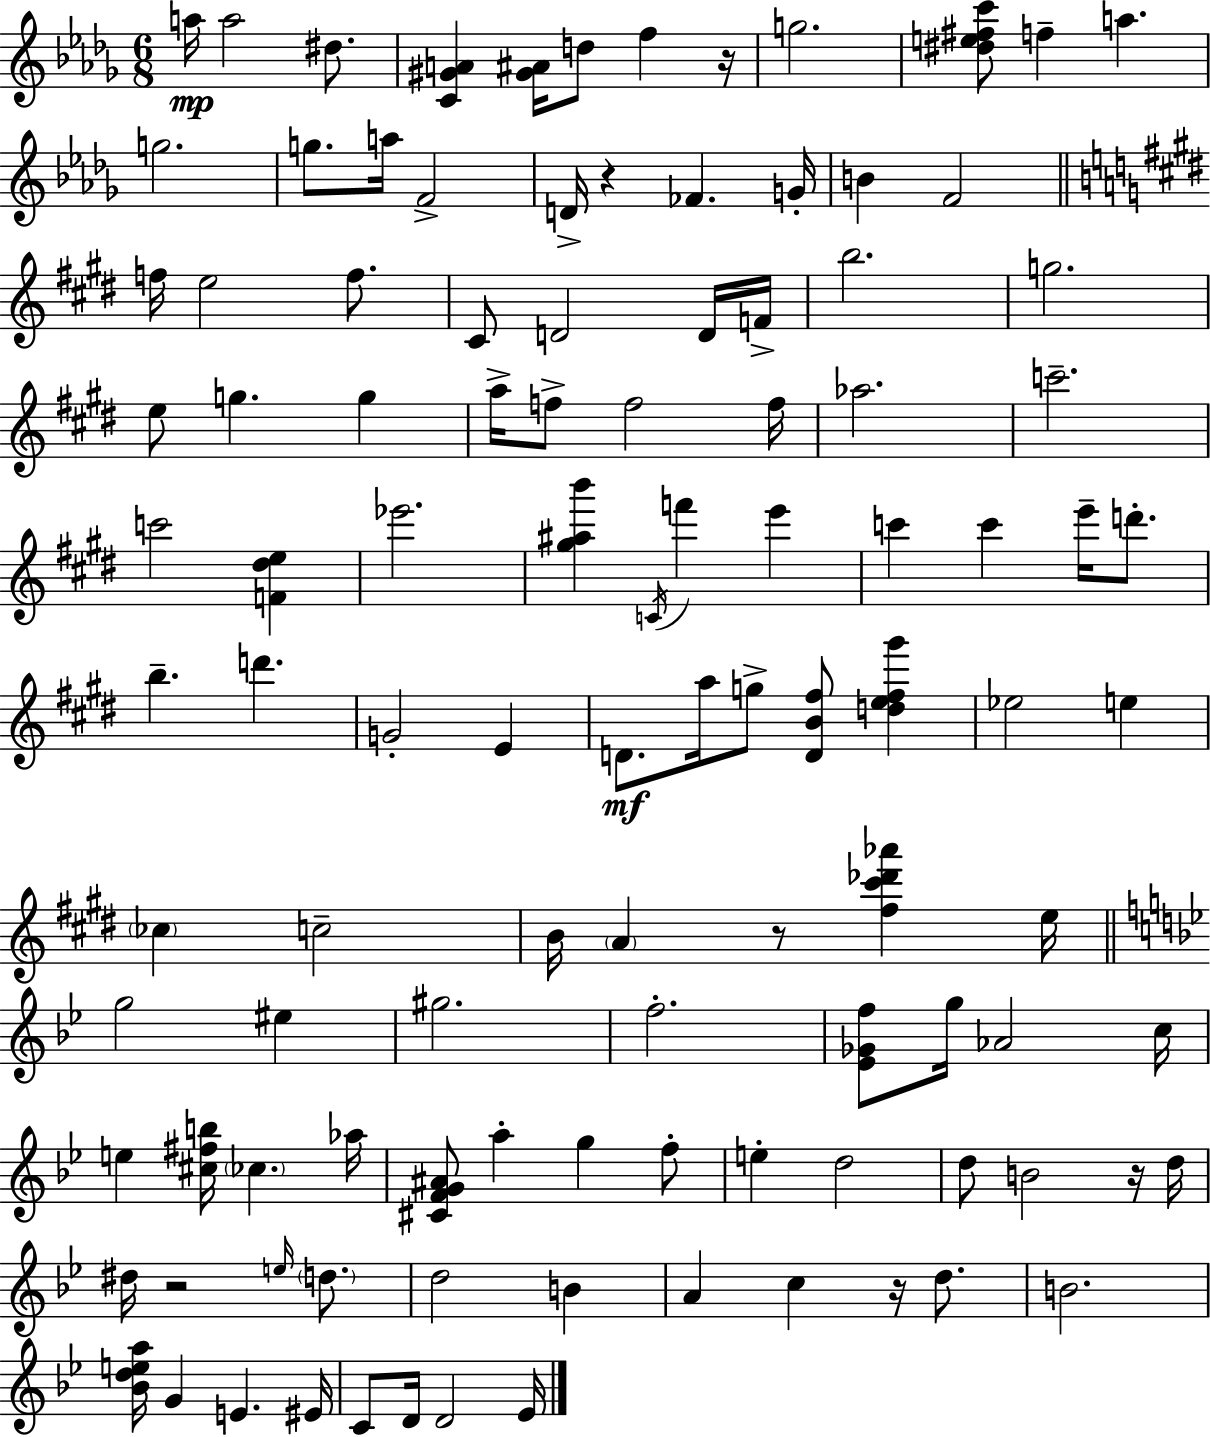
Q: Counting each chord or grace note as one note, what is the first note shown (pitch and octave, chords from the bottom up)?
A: A5